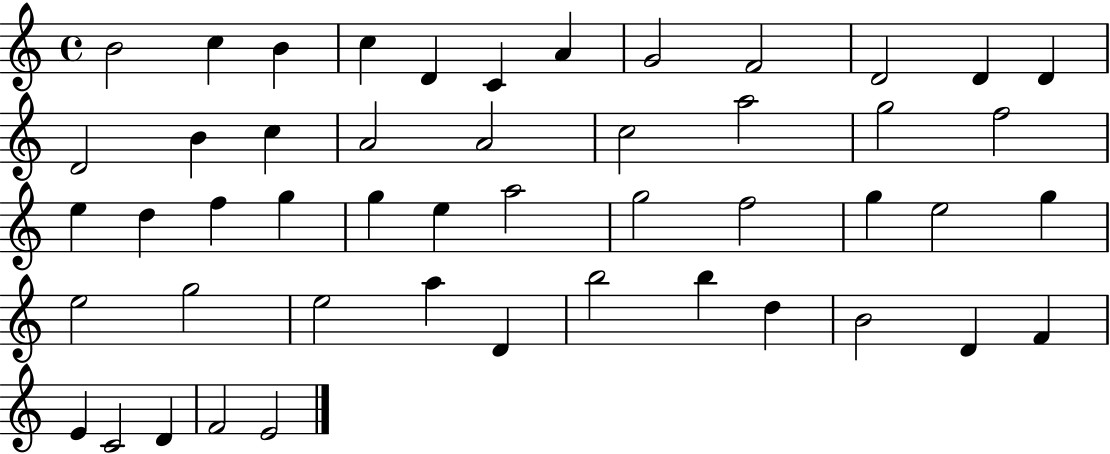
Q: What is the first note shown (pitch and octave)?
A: B4